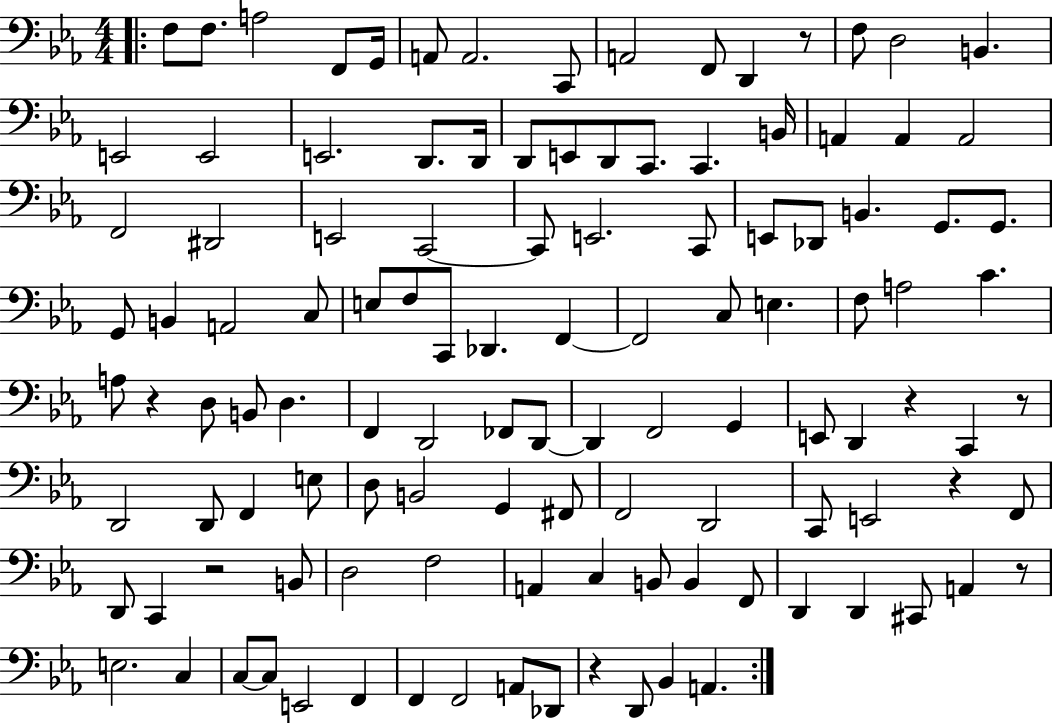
{
  \clef bass
  \numericTimeSignature
  \time 4/4
  \key ees \major
  \repeat volta 2 { \bar ".|:" f8 f8. a2 f,8 g,16 | a,8 a,2. c,8 | a,2 f,8 d,4 r8 | f8 d2 b,4. | \break e,2 e,2 | e,2. d,8. d,16 | d,8 e,8 d,8 c,8. c,4. b,16 | a,4 a,4 a,2 | \break f,2 dis,2 | e,2 c,2~ | c,8 e,2. c,8 | e,8 des,8 b,4. g,8. g,8. | \break g,8 b,4 a,2 c8 | e8 f8 c,8 des,4. f,4~ | f,2 c8 e4. | f8 a2 c'4. | \break a8 r4 d8 b,8 d4. | f,4 d,2 fes,8 d,8~ | d,4 f,2 g,4 | e,8 d,4 r4 c,4 r8 | \break d,2 d,8 f,4 e8 | d8 b,2 g,4 fis,8 | f,2 d,2 | c,8 e,2 r4 f,8 | \break d,8 c,4 r2 b,8 | d2 f2 | a,4 c4 b,8 b,4 f,8 | d,4 d,4 cis,8 a,4 r8 | \break e2. c4 | c8~ c8 e,2 f,4 | f,4 f,2 a,8 des,8 | r4 d,8 bes,4 a,4. | \break }
}